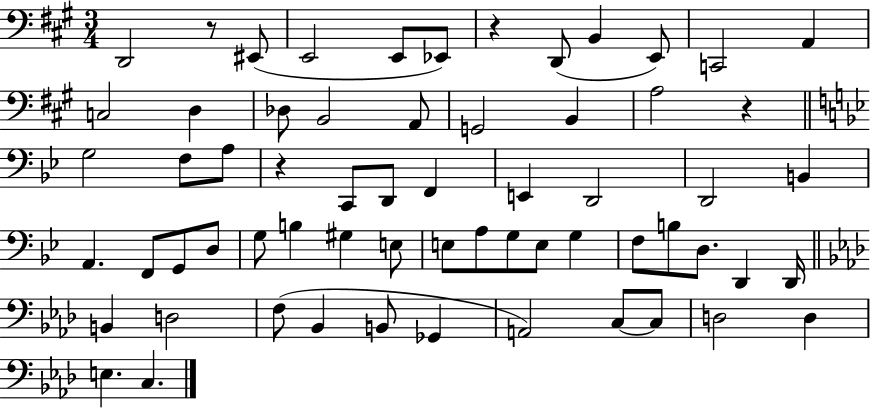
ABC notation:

X:1
T:
M:3/4
L:1/8
K:A clef=bass
D,,4 z (^E,, | E,,4 E,, _E,,) | z2 (D,, B,,2 E,,) | =C,,4 A,,2 |
=C,4 D,2 | _D, B,,4 A,, | =G,,4 B,,2 | A,4 z2 ||
K:Gm clef=bass
G,4 F, A, | z2 C,, D,, F,,2 | =E,,2 D,,4 | D,,4 =B,,2 |
A,,3 F,, G,, D, | G, =B,2 ^G,2 =E, | =E, A, G, =E, G,2 | F, =B, D,3/2 D,,2 D,,/2 ||
K:Ab clef=bass
=B,,2 =D,4 | (F, B,,2 =B,, _G,,2 | =A,,4) C,- C, | =D,4 =D,2 |
=E,3 C,3 |]